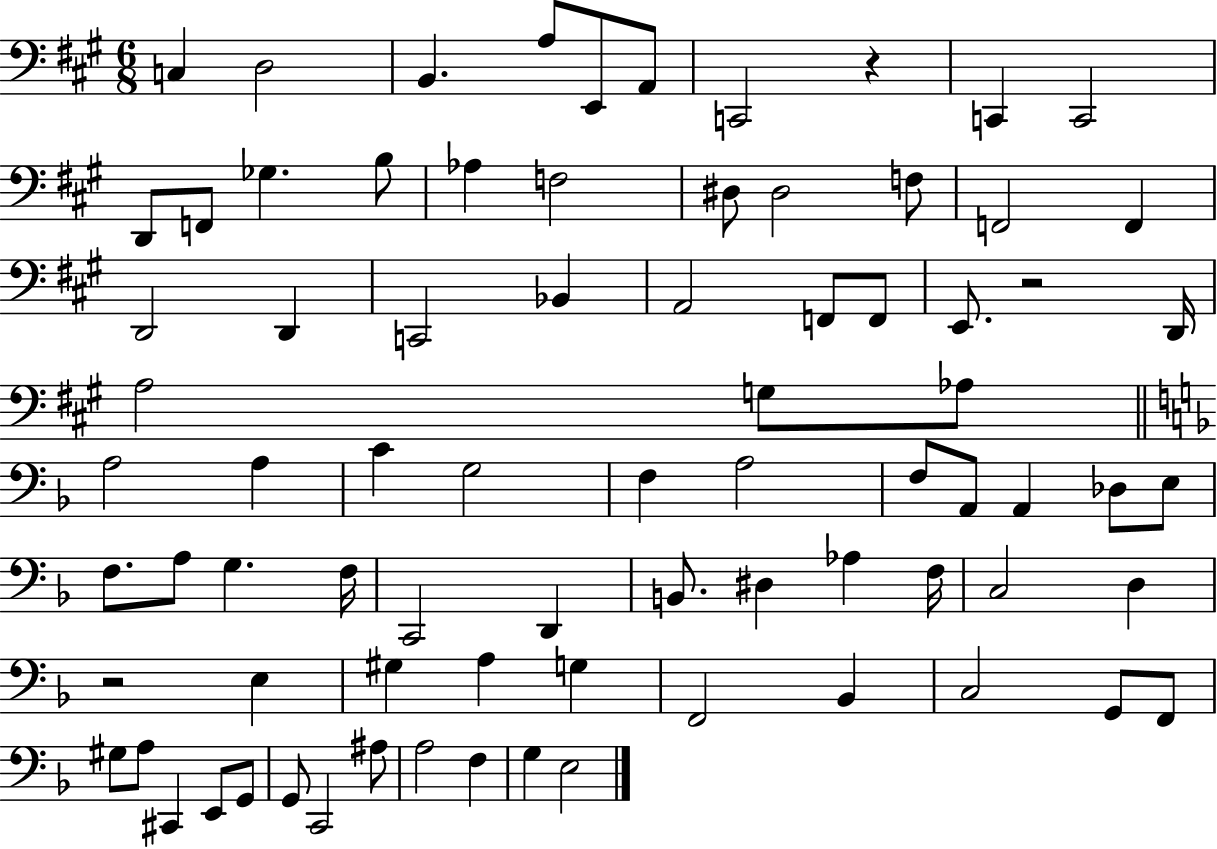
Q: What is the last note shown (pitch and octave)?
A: E3